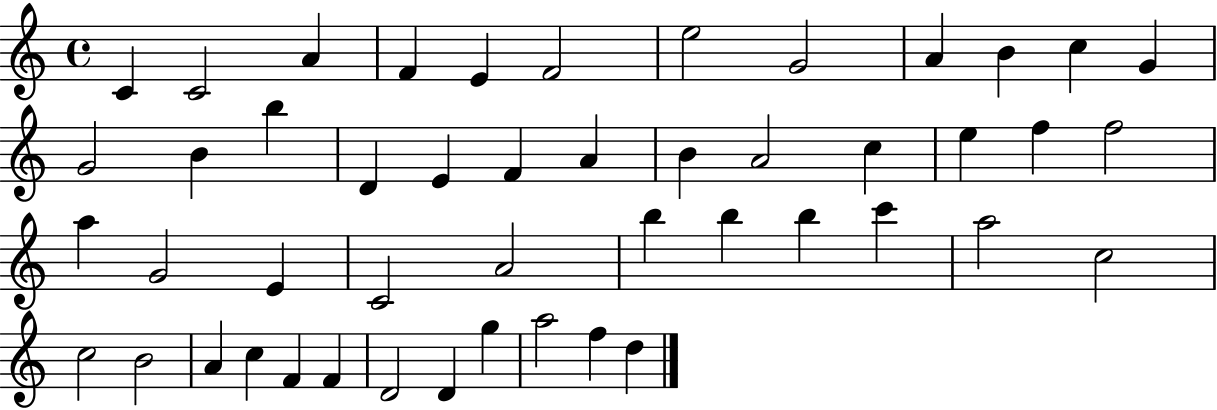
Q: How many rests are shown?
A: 0